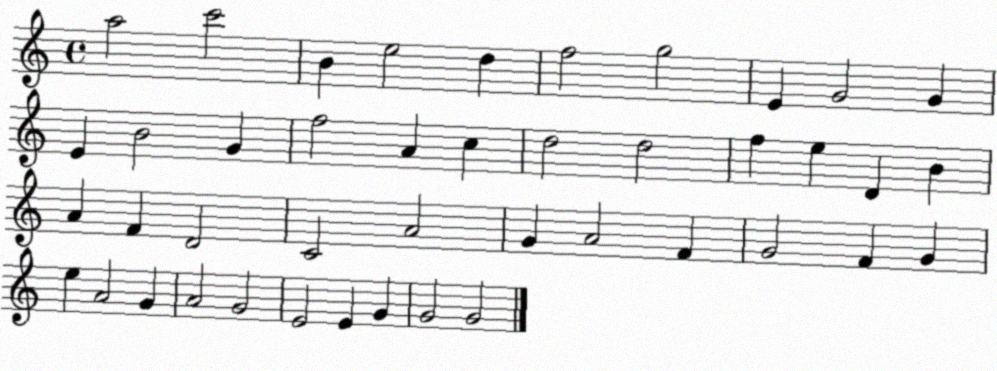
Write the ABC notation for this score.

X:1
T:
M:C
L:1/8
K:C
a4 c'4 | B2 e4 d2 | f4 g4 | E2 G4 G2 |
E2 B4 G2 | f4 A2 c2 | d4 d4 | f2 e2 D2 B2 |
A2 F2 D4 | C4 A4 | G2 A4 F2 | G4 F2 G2 |
e2 A4 G2 | A4 G4 | E4 E2 G2 | G4 G4 |]